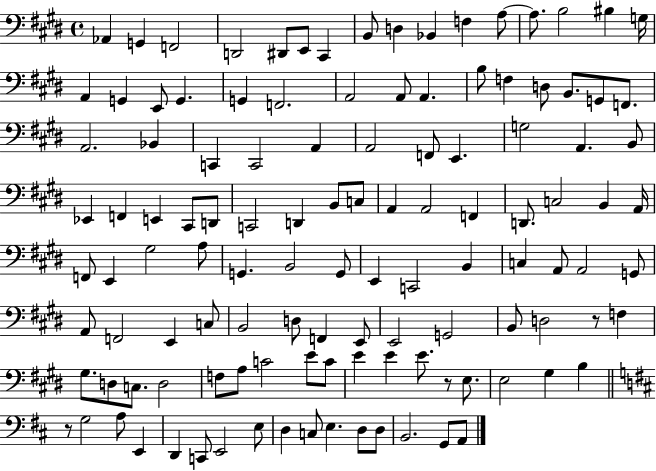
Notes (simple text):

Ab2/q G2/q F2/h D2/h D#2/e E2/e C#2/q B2/e D3/q Bb2/q F3/q A3/e A3/e. B3/h B#3/q G3/s A2/q G2/q E2/e G2/q. G2/q F2/h. A2/h A2/e A2/q. B3/e F3/q D3/e B2/e. G2/e F2/e. A2/h. Bb2/q C2/q C2/h A2/q A2/h F2/e E2/q. G3/h A2/q. B2/e Eb2/q F2/q E2/q C#2/e D2/e C2/h D2/q B2/e C3/e A2/q A2/h F2/q D2/e. C3/h B2/q A2/s F2/e E2/q G#3/h A3/e G2/q. B2/h G2/e E2/q C2/h B2/q C3/q A2/e A2/h G2/e A2/e F2/h E2/q C3/e B2/h D3/e F2/q E2/e E2/h G2/h B2/e D3/h R/e F3/q G#3/e. D3/e C3/e. D3/h F3/e A3/e C4/h E4/e C4/e E4/q E4/q E4/e. R/e E3/e. E3/h G#3/q B3/q R/e G3/h A3/e E2/q D2/q C2/e E2/h E3/e D3/q C3/e E3/q. D3/e D3/e B2/h. G2/e A2/e